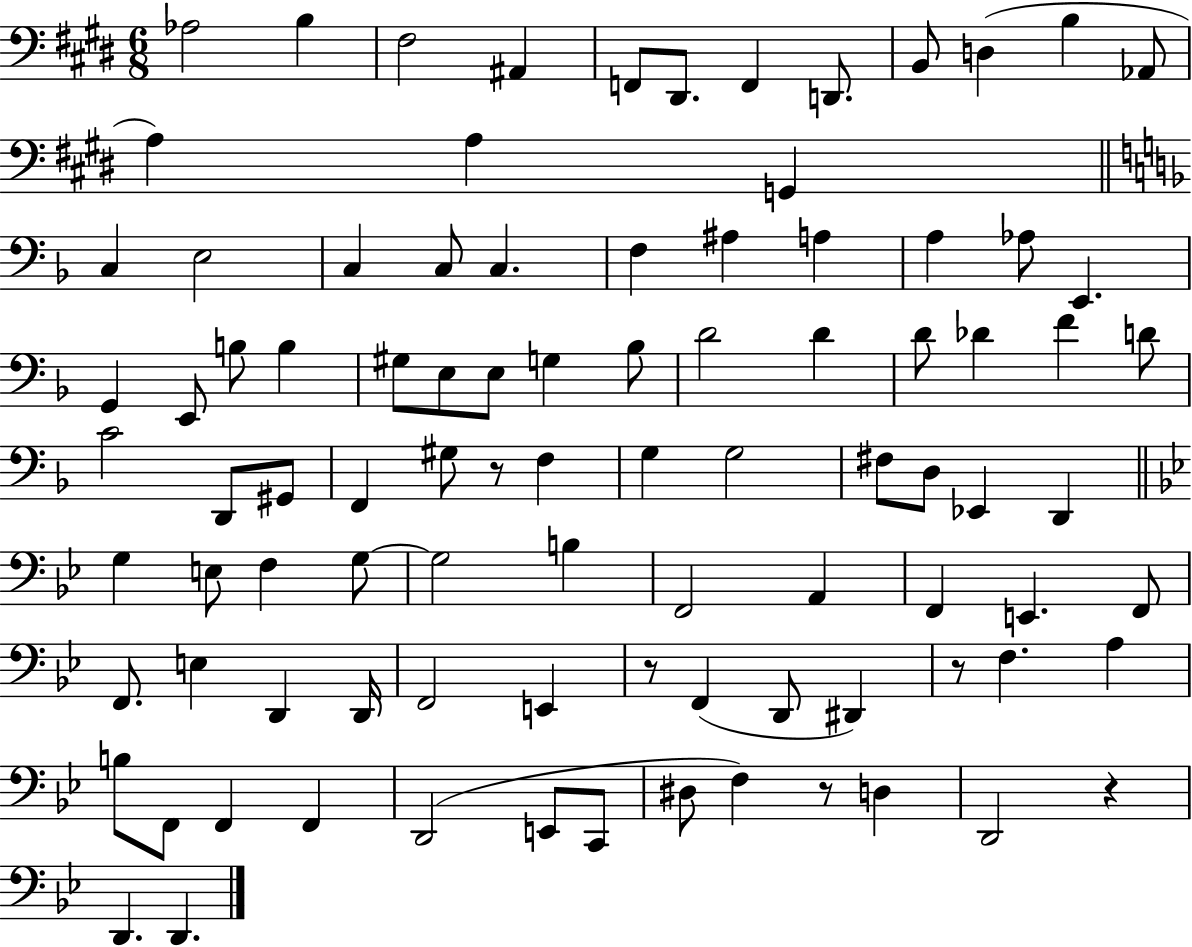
Ab3/h B3/q F#3/h A#2/q F2/e D#2/e. F2/q D2/e. B2/e D3/q B3/q Ab2/e A3/q A3/q G2/q C3/q E3/h C3/q C3/e C3/q. F3/q A#3/q A3/q A3/q Ab3/e E2/q. G2/q E2/e B3/e B3/q G#3/e E3/e E3/e G3/q Bb3/e D4/h D4/q D4/e Db4/q F4/q D4/e C4/h D2/e G#2/e F2/q G#3/e R/e F3/q G3/q G3/h F#3/e D3/e Eb2/q D2/q G3/q E3/e F3/q G3/e G3/h B3/q F2/h A2/q F2/q E2/q. F2/e F2/e. E3/q D2/q D2/s F2/h E2/q R/e F2/q D2/e D#2/q R/e F3/q. A3/q B3/e F2/e F2/q F2/q D2/h E2/e C2/e D#3/e F3/q R/e D3/q D2/h R/q D2/q. D2/q.